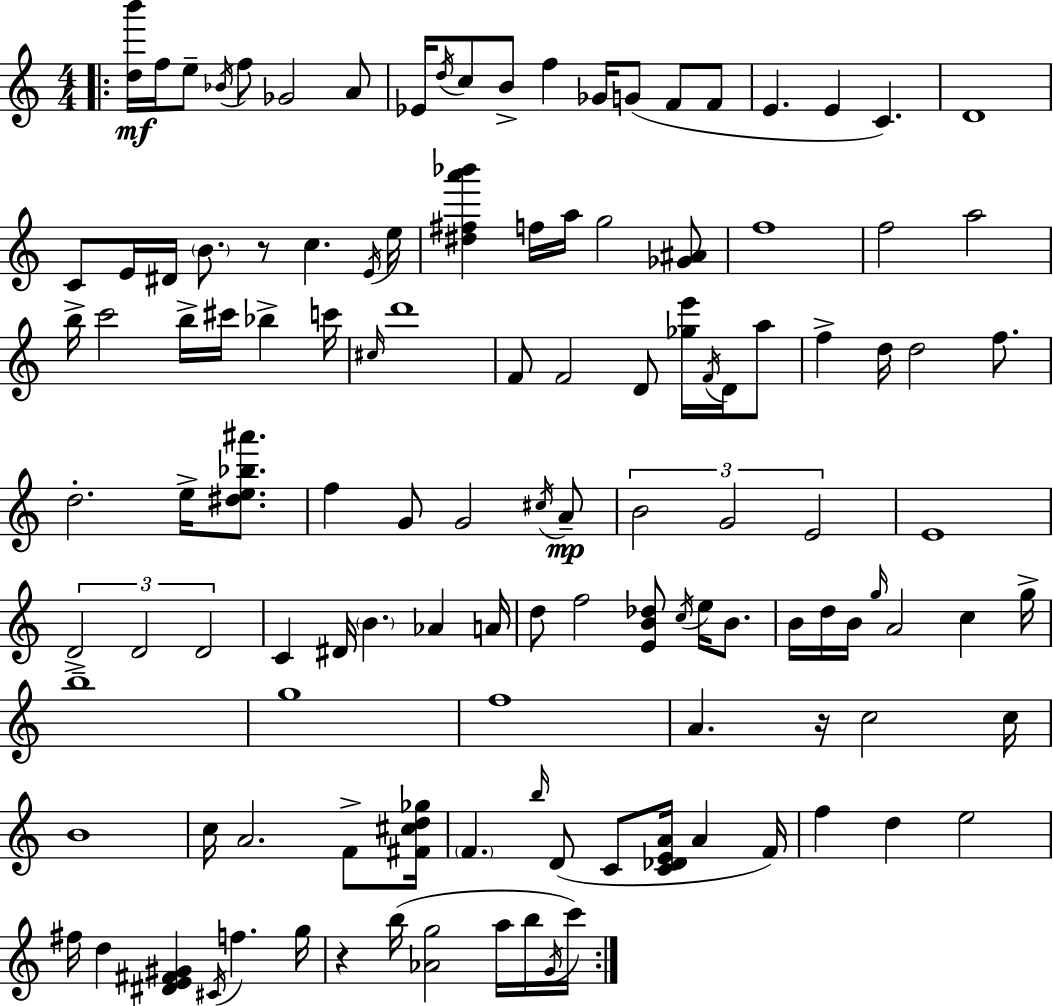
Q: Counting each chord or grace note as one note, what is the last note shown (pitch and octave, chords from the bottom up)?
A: C6